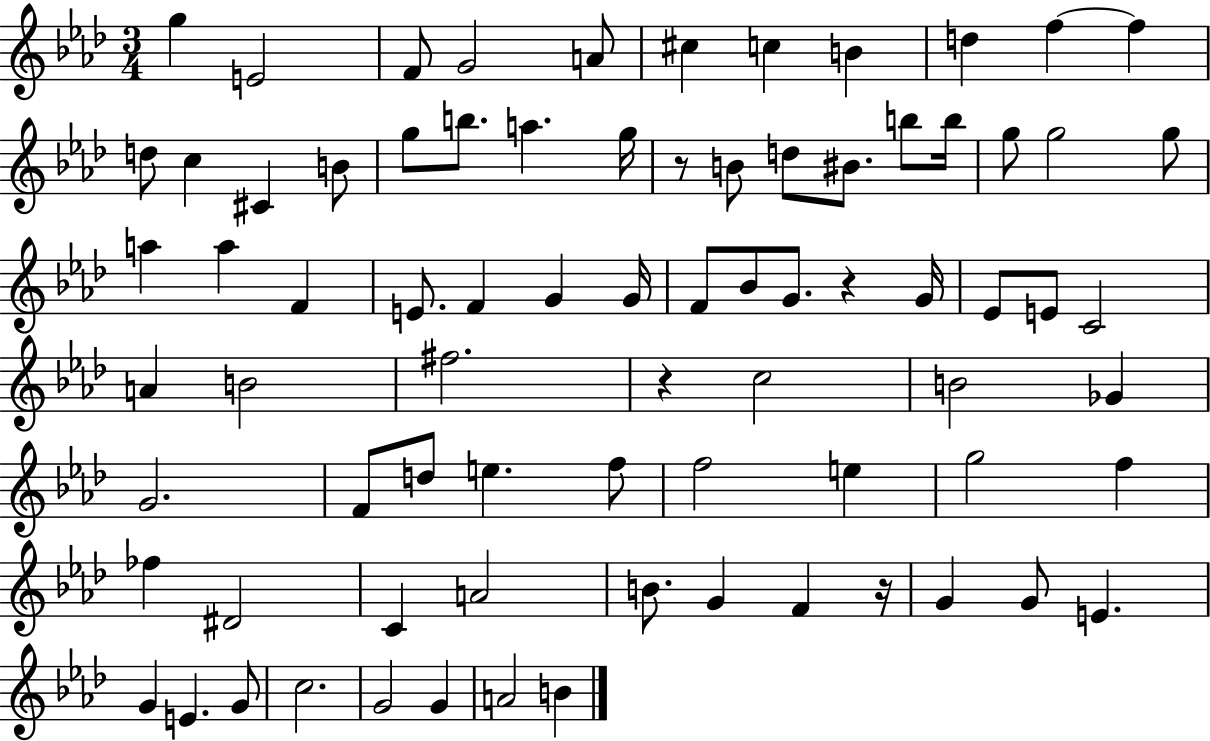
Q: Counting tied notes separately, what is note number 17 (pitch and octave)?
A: B5